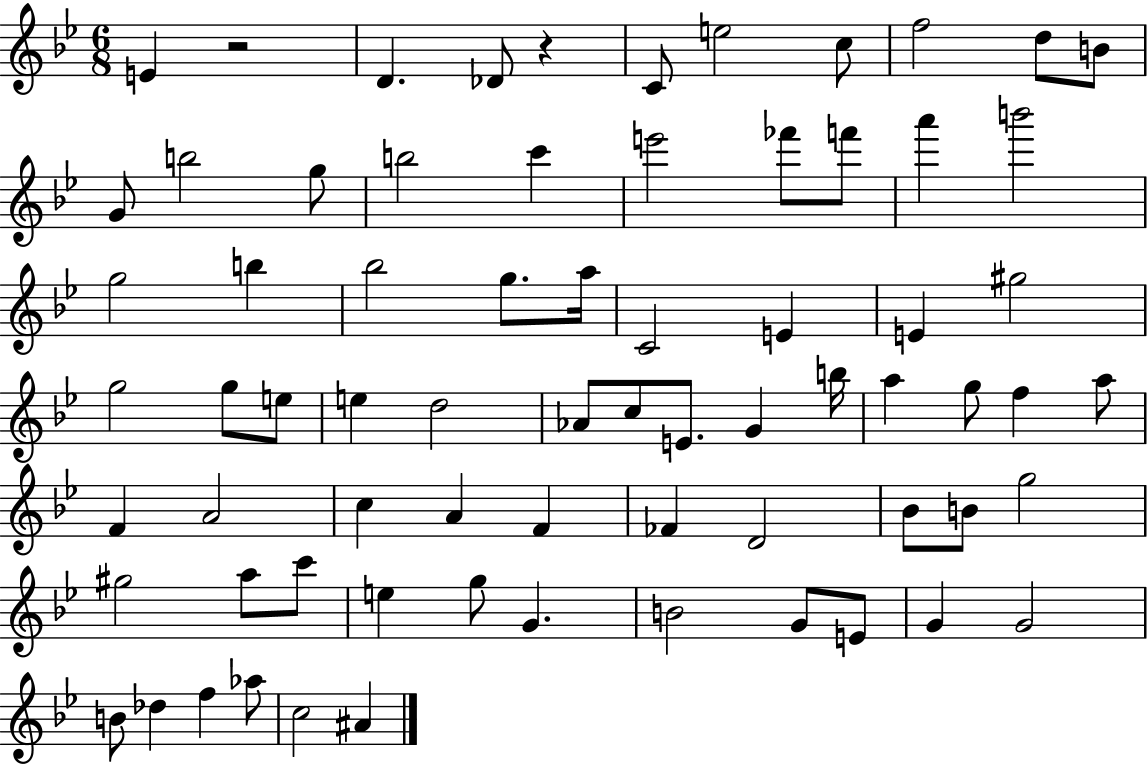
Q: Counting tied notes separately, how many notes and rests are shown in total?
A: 71